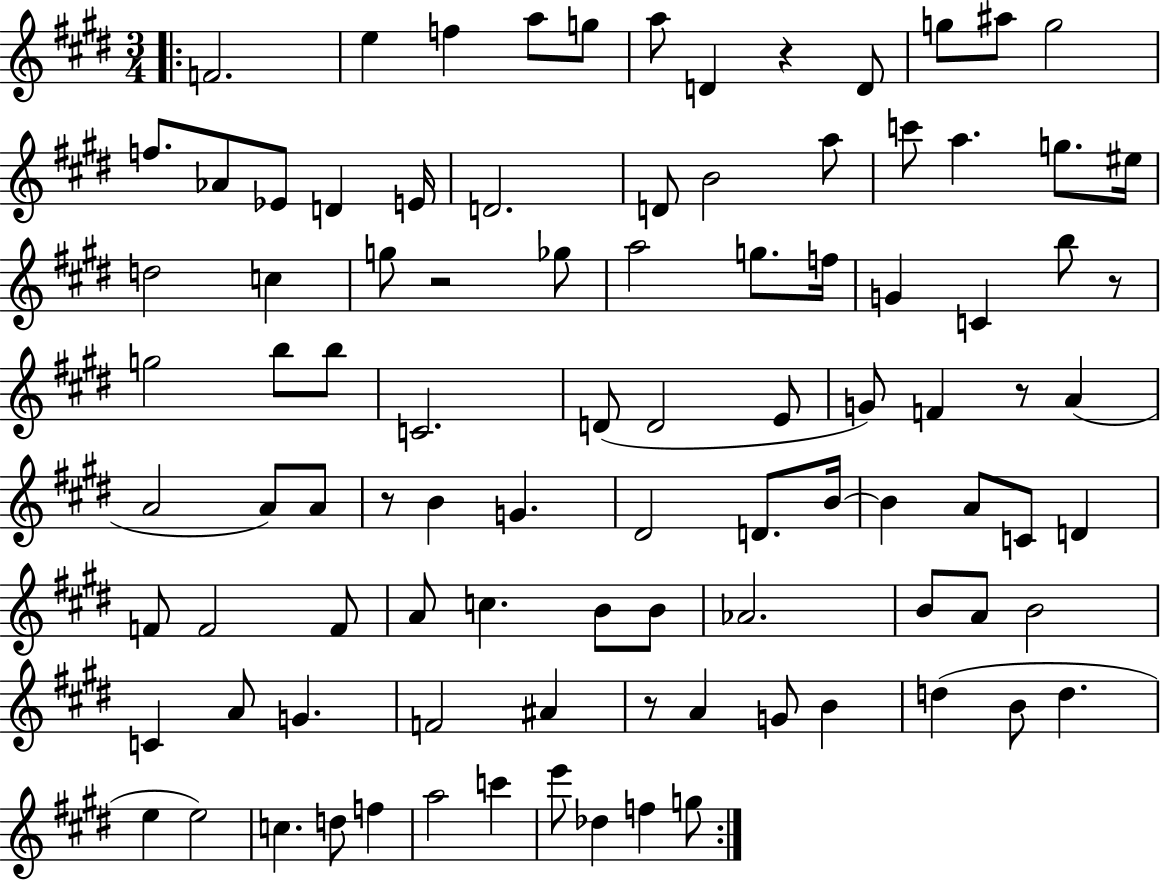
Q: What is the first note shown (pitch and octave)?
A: F4